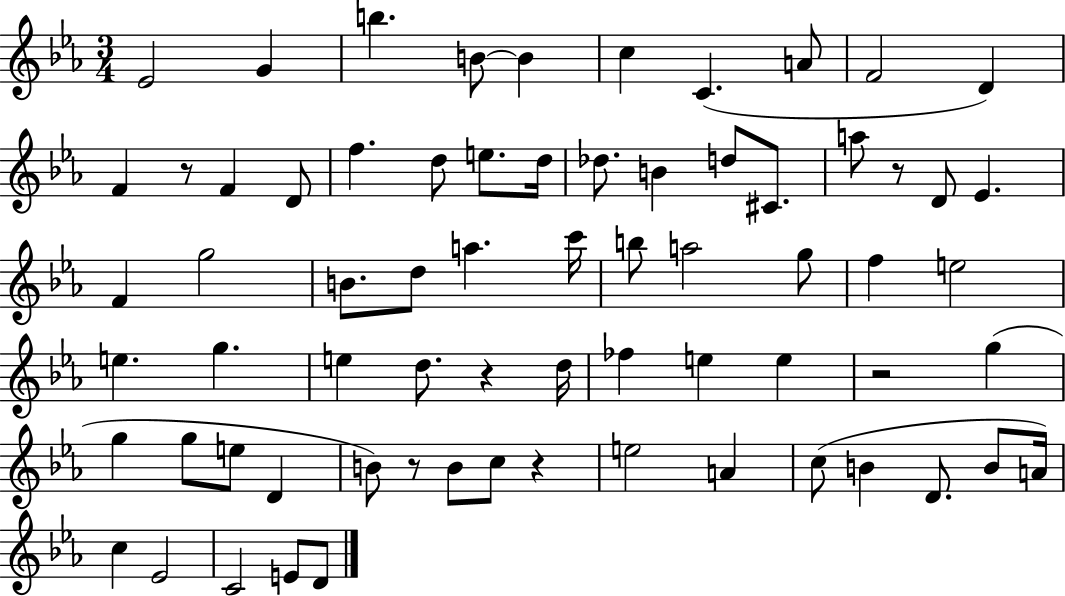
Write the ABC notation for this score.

X:1
T:
M:3/4
L:1/8
K:Eb
E4 G2 | =b3 =B- =B2 | c2 (C3 =A | F4 D2) |
F2 z F2 D | f3 d =e3/2 d/2 | _d3/2 =B2 =d ^C3/2 | =a z D E3 |
F2 g4 | =B3/2 d =a3 c'/2 | =b =a4 g | f2 =e4 |
=e3 g3 | =e2 d3/2 z2 d/2 | _f2 =e2 =e2 | z4 (g2 |
g2 g =e D2 | =B) z =B c z2 | =e4 =A2 | (c =B2 D3/2 =B =A/2) |
c2 E4 | C4 =E D |]